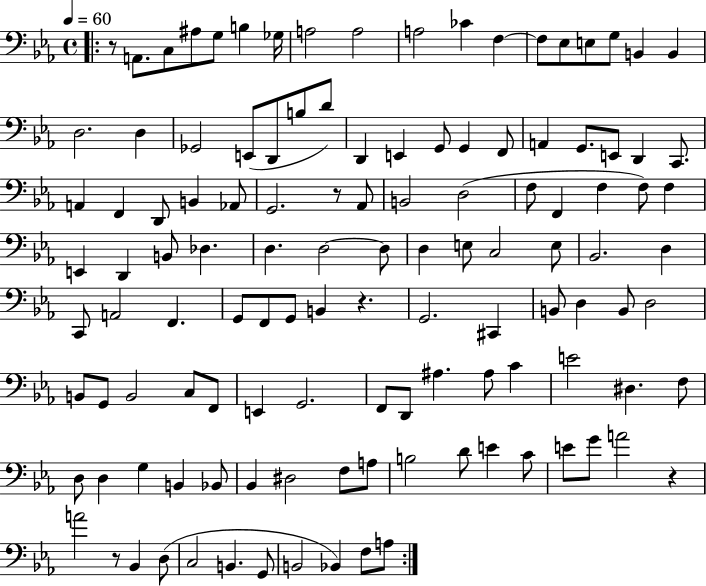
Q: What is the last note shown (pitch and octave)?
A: A3